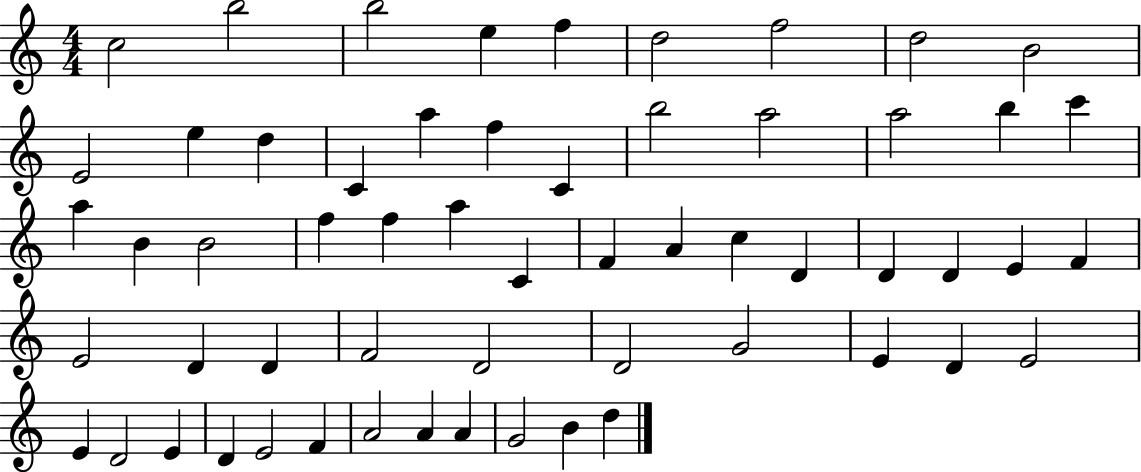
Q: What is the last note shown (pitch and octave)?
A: D5